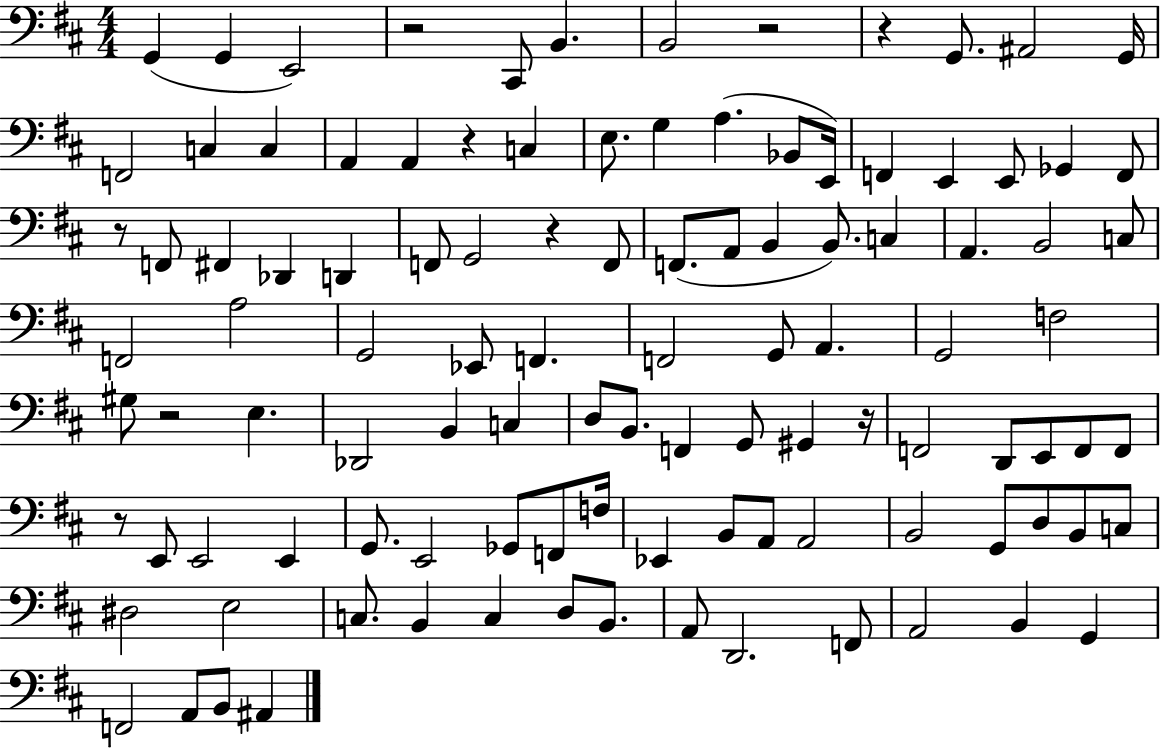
{
  \clef bass
  \numericTimeSignature
  \time 4/4
  \key d \major
  g,4( g,4 e,2) | r2 cis,8 b,4. | b,2 r2 | r4 g,8. ais,2 g,16 | \break f,2 c4 c4 | a,4 a,4 r4 c4 | e8. g4 a4.( bes,8 e,16) | f,4 e,4 e,8 ges,4 f,8 | \break r8 f,8 fis,4 des,4 d,4 | f,8 g,2 r4 f,8 | f,8.( a,8 b,4 b,8.) c4 | a,4. b,2 c8 | \break f,2 a2 | g,2 ees,8 f,4. | f,2 g,8 a,4. | g,2 f2 | \break gis8 r2 e4. | des,2 b,4 c4 | d8 b,8. f,4 g,8 gis,4 r16 | f,2 d,8 e,8 f,8 f,8 | \break r8 e,8 e,2 e,4 | g,8. e,2 ges,8 f,8 f16 | ees,4 b,8 a,8 a,2 | b,2 g,8 d8 b,8 c8 | \break dis2 e2 | c8. b,4 c4 d8 b,8. | a,8 d,2. f,8 | a,2 b,4 g,4 | \break f,2 a,8 b,8 ais,4 | \bar "|."
}